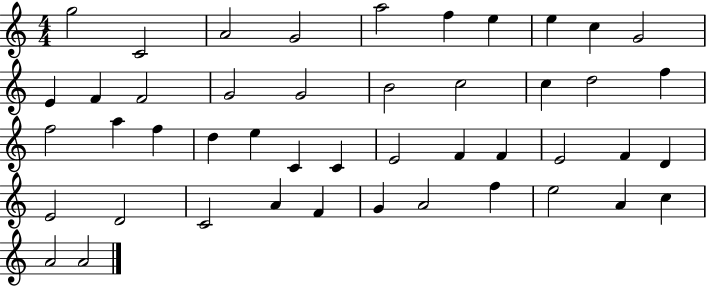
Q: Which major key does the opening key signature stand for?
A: C major